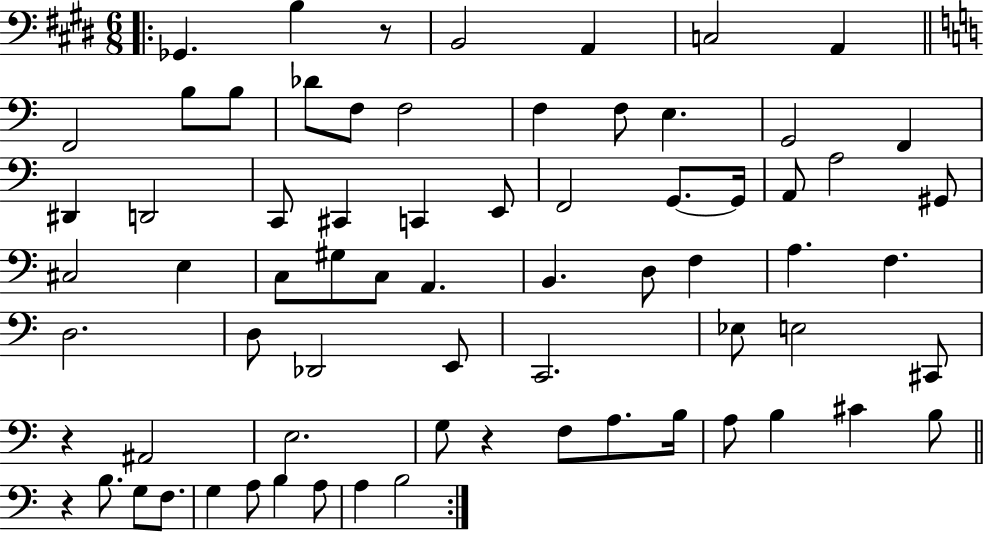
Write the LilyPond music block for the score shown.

{
  \clef bass
  \numericTimeSignature
  \time 6/8
  \key e \major
  \repeat volta 2 { \bar ".|:" ges,4. b4 r8 | b,2 a,4 | c2 a,4 | \bar "||" \break \key a \minor f,2 b8 b8 | des'8 f8 f2 | f4 f8 e4. | g,2 f,4 | \break dis,4 d,2 | c,8 cis,4 c,4 e,8 | f,2 g,8.~ g,16 | a,8 a2 gis,8 | \break cis2 e4 | c8 gis8 c8 a,4. | b,4. d8 f4 | a4. f4. | \break d2. | d8 des,2 e,8 | c,2. | ees8 e2 cis,8 | \break r4 ais,2 | e2. | g8 r4 f8 a8. b16 | a8 b4 cis'4 b8 | \break \bar "||" \break \key c \major r4 b8. g8 f8. | g4 a8 b4 a8 | a4 b2 | }
}